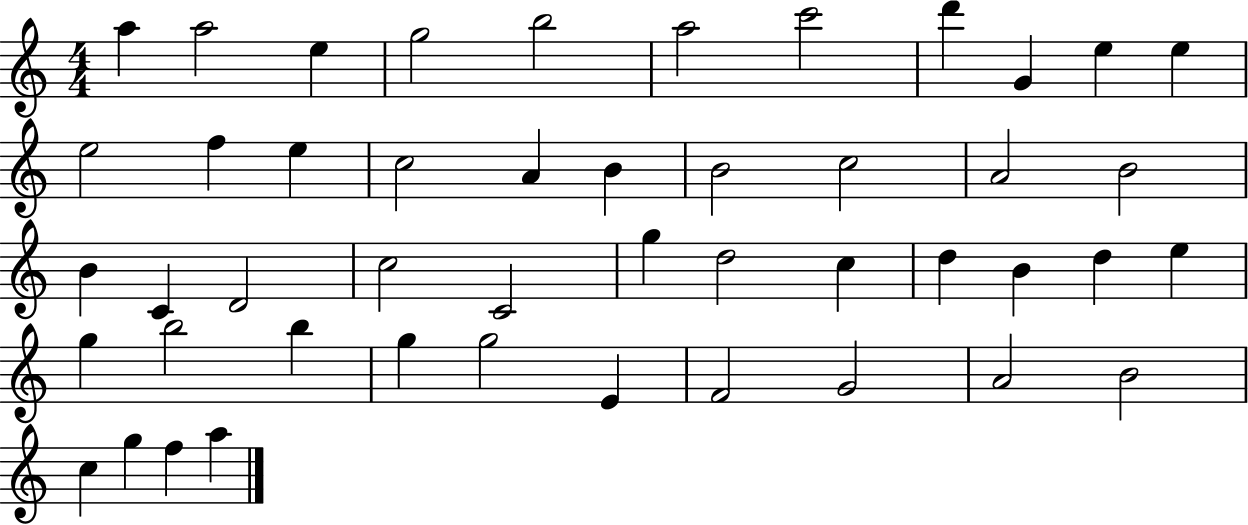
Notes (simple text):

A5/q A5/h E5/q G5/h B5/h A5/h C6/h D6/q G4/q E5/q E5/q E5/h F5/q E5/q C5/h A4/q B4/q B4/h C5/h A4/h B4/h B4/q C4/q D4/h C5/h C4/h G5/q D5/h C5/q D5/q B4/q D5/q E5/q G5/q B5/h B5/q G5/q G5/h E4/q F4/h G4/h A4/h B4/h C5/q G5/q F5/q A5/q